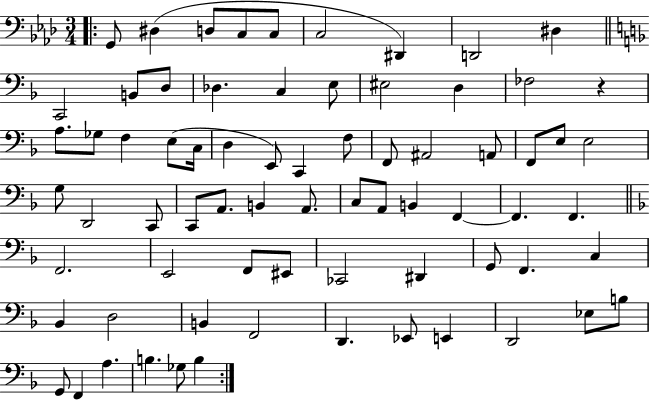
{
  \clef bass
  \numericTimeSignature
  \time 3/4
  \key aes \major
  \repeat volta 2 { \bar ".|:" g,8 dis4( d8 c8 c8 | c2 dis,4) | d,2 dis4 | \bar "||" \break \key d \minor c,2 b,8 d8 | des4. c4 e8 | eis2 d4 | fes2 r4 | \break a8. ges8 f4 e8( c16 | d4 e,8) c,4 f8 | f,8 ais,2 a,8 | f,8 e8 e2 | \break g8 d,2 c,8 | c,8 a,8. b,4 a,8. | c8 a,8 b,4 f,4~ | f,4. f,4. | \break \bar "||" \break \key d \minor f,2. | e,2 f,8 eis,8 | ces,2 dis,4 | g,8 f,4. c4 | \break bes,4 d2 | b,4 f,2 | d,4. ees,8 e,4 | d,2 ees8 b8 | \break g,8 f,4 a4. | b4. ges8 b4 | }
}